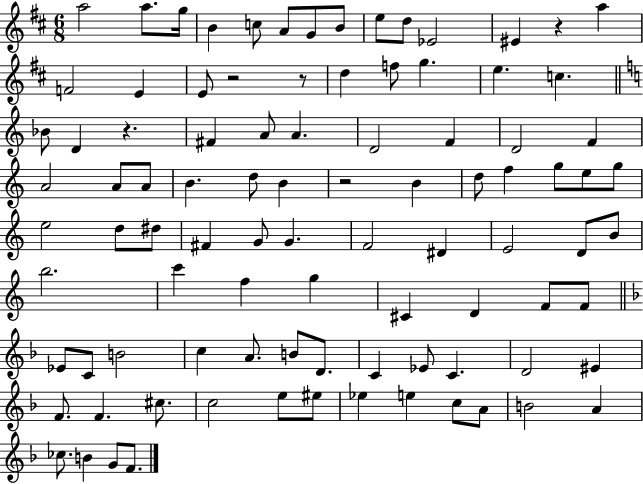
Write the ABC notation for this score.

X:1
T:
M:6/8
L:1/8
K:D
a4 a3/2 g/2 | B2 =c A G B | e d _E4 | ^E2 z2 a2 |
=F4 E2 | E z4 z | d2 =f g3 | e3 =c3 ||
K:C
_B D2 z3 | ^F2 A A3 | D4 F2 | D4 F2 |
A4 A A | B3 d B2 | z4 B2 | d f2 g e g |
e4 d ^d | ^F2 G G3 | F4 ^D2 | E4 D B |
b6 | c'2 f2 g2 | ^C2 D2 F F ||
K:Dm
_E C =B4 | c2 A3/2 =B D3/2 | C2 _E C3 | D4 ^E2 |
F3/2 F3 ^c3/2 | c4 e ^e | _e2 =e2 c A | =B4 A2 |
_c3/2 =B2 G F3/2 |]